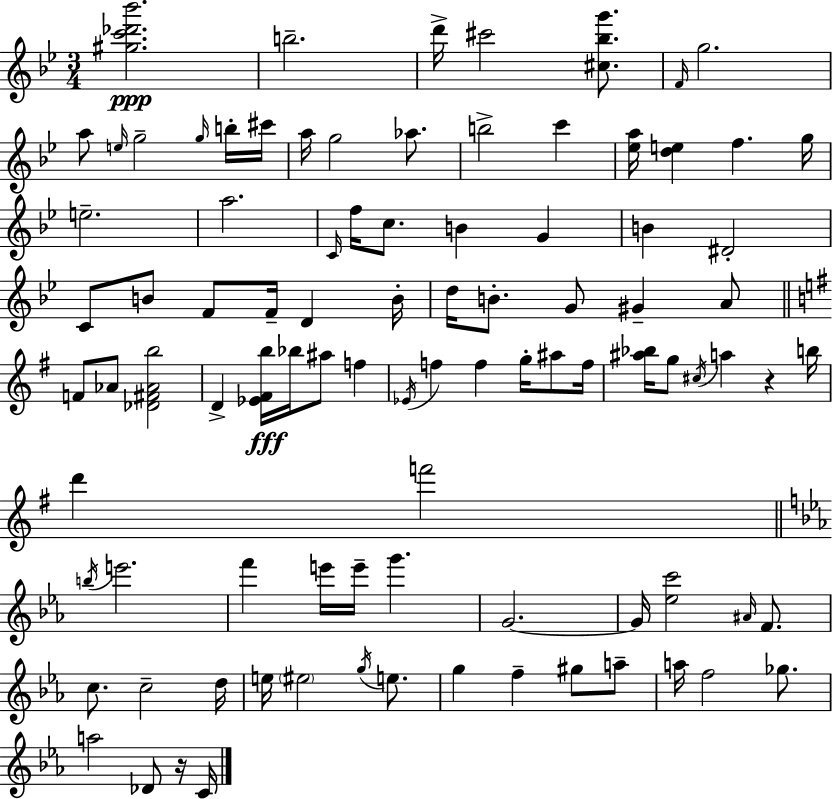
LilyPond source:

{
  \clef treble
  \numericTimeSignature
  \time 3/4
  \key g \minor
  <gis'' c''' des''' bes'''>2.\ppp | b''2.-- | d'''16-> cis'''2 <cis'' bes'' g'''>8. | \grace { f'16 } g''2. | \break a''8 \grace { e''16 } g''2-- \grace { g''16 } b''16-. cis'''16 | a''16 g''2 aes''8. | b''2-> c'''4 | <ees'' a''>16 <d'' e''>4 f''4. g''16 | \break e''2.-- | a''2. | \grace { c'16 } f''16 c''8. b'4 g'4 | b'4 dis'2-. | \break c'8 b'8 f'8 f'16-- d'4 b'16-. | d''16 b'8.-. g'8 gis'4-- a'8 | \bar "||" \break \key g \major f'8 aes'8 <des' fis' aes' b''>2 | d'4-> <ees' fis' b''>16\fff bes''16 ais''8 f''4 | \acciaccatura { ees'16 } f''4 f''4 g''16-. ais''8 f''16 | <ais'' bes''>16 g''8 \acciaccatura { cis''16 } a''4 r4 b''16 | \break d'''4 f'''2 | \bar "||" \break \key c \minor \acciaccatura { b''16 } e'''2. | f'''4 e'''16 e'''16-- g'''4. | g'2.~ | g'16 <ees'' c'''>2 \grace { ais'16 } f'8. | \break c''8. c''2-- d''16 | e''16 \parenthesize eis''2 \acciaccatura { g''16 } e''8. | g''4 f''4-- gis''8 a''8-- | a''16 f''2 ges''8. | \break a''2 des'8 r16 c'16 | \bar "|."
}